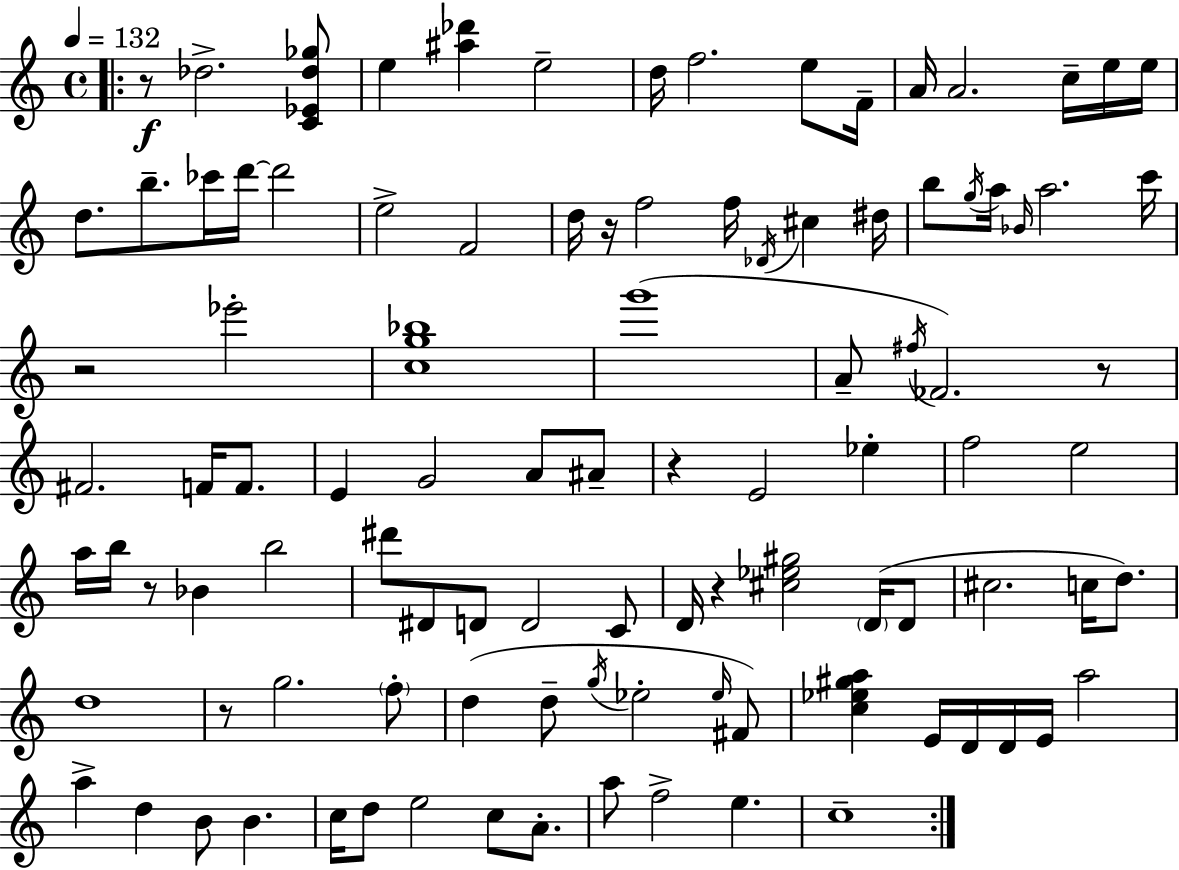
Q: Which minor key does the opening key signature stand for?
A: A minor